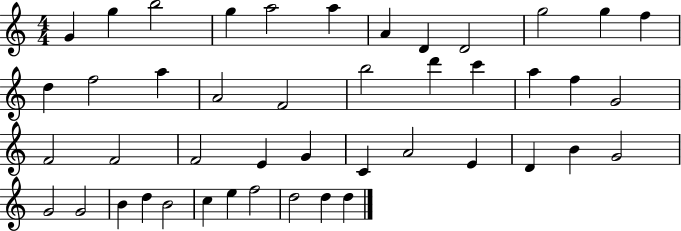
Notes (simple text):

G4/q G5/q B5/h G5/q A5/h A5/q A4/q D4/q D4/h G5/h G5/q F5/q D5/q F5/h A5/q A4/h F4/h B5/h D6/q C6/q A5/q F5/q G4/h F4/h F4/h F4/h E4/q G4/q C4/q A4/h E4/q D4/q B4/q G4/h G4/h G4/h B4/q D5/q B4/h C5/q E5/q F5/h D5/h D5/q D5/q